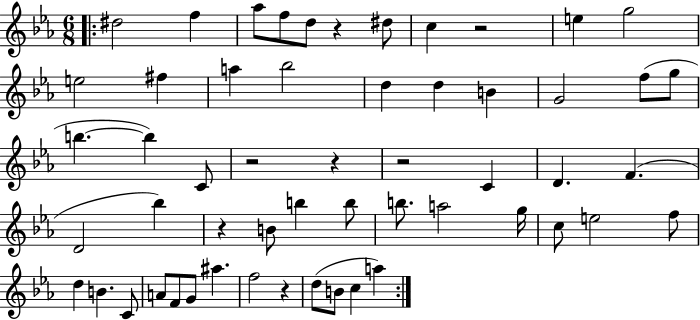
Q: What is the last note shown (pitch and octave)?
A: A5